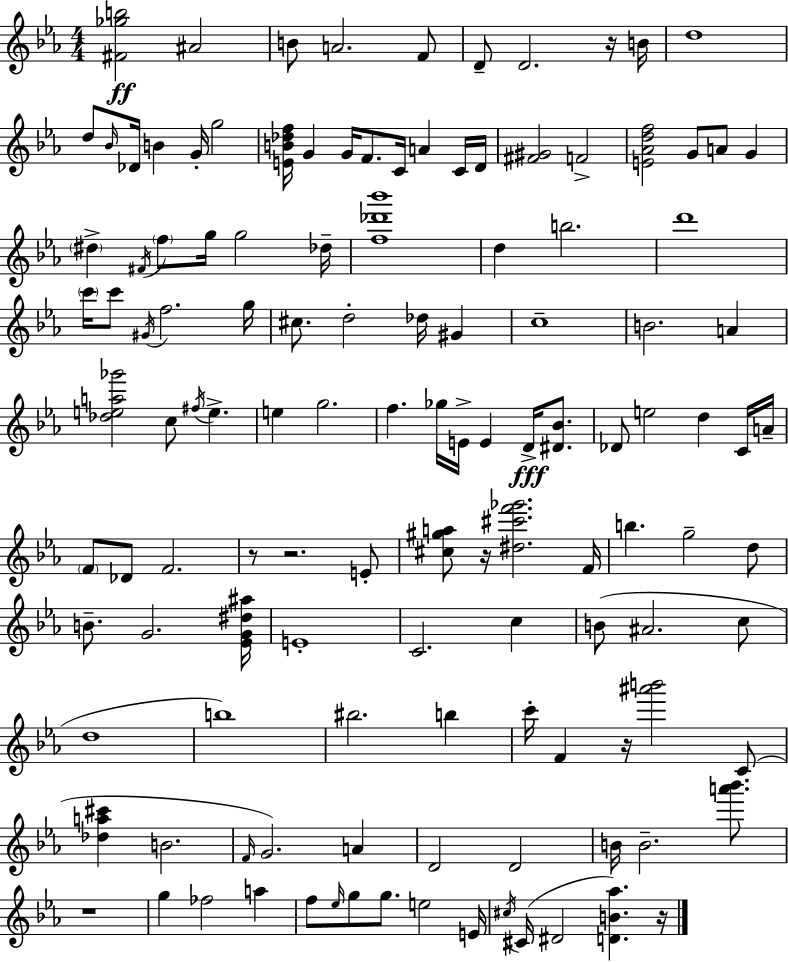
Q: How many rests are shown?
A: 7